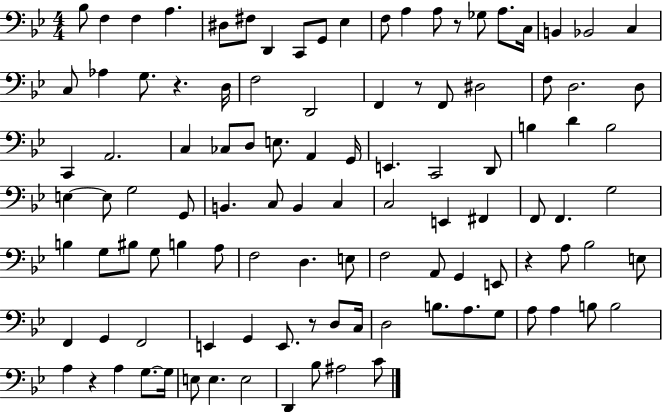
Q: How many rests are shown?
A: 6